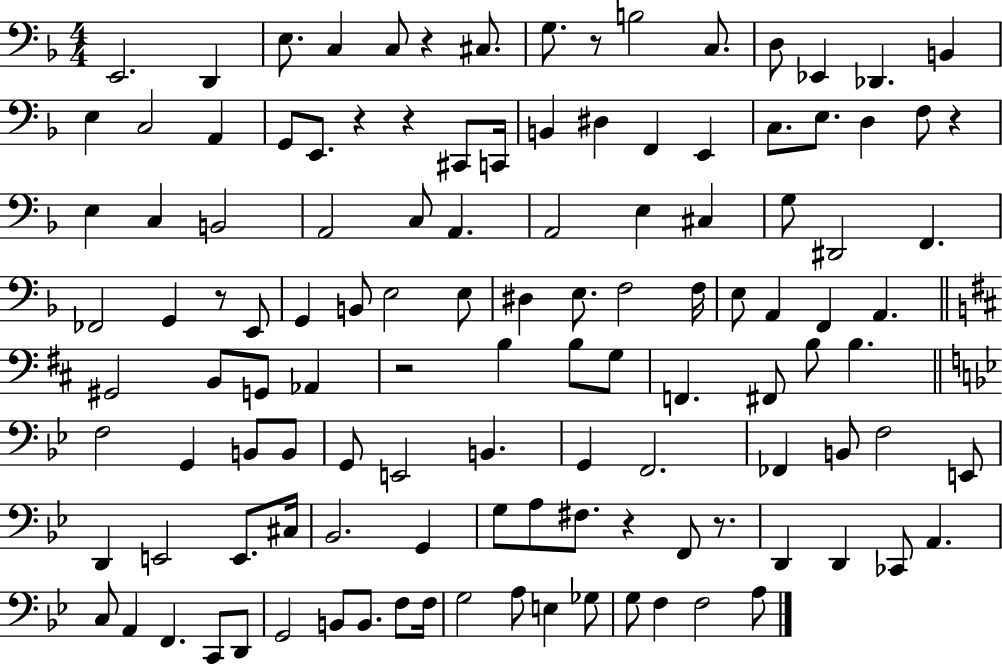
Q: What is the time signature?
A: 4/4